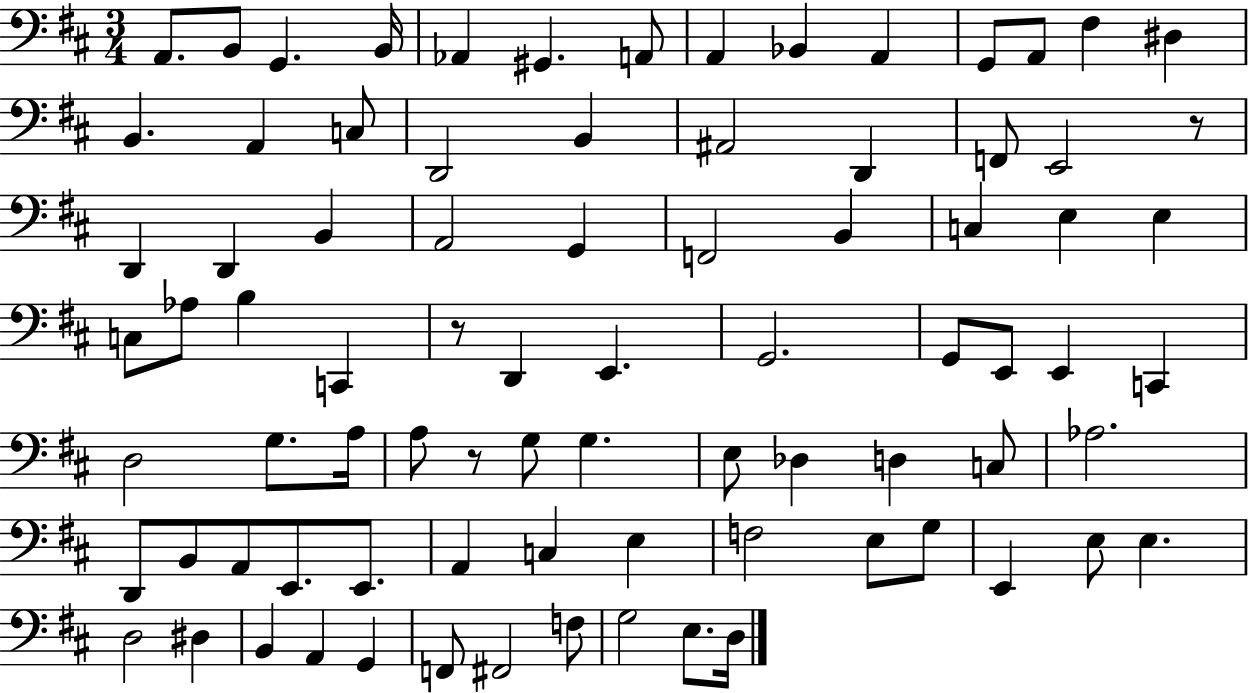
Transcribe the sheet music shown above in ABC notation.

X:1
T:
M:3/4
L:1/8
K:D clef=bass
A,,3/2 B,, G,,3 B,,/2 | _A,,2 ^G,,3 =A,, | A,,2 _B,,2 A,,2 | G,, A,, F,2 ^D,2 |
B,,3 A,,2 =C, | D,,4 B,,2 | ^A,,4 D,,2 | =F,, E,,4 z |
D,,2 D,,2 B,,2 | A,,4 G,,2 | =F,,4 B,,2 | =C,2 E,2 E,2 |
=C, _A, B,2 =C,,2 | z D,,2 E,,3 | G,,6 | G,, E,, E,,2 =C,,2 |
D,4 G,3/2 A,/2 | A, z G, G,3 | E, _D,2 =D,2 =C, | _A,6 |
D,, B,, A,, E,,3/2 E,,3/2 | A,,2 =C,2 E,2 | =F,4 E, G, | E,,2 E, E,3 |
D,4 ^D,2 | B,,2 A,,2 G,,2 | =F,, ^F,,4 =F, | G,4 E,3/2 D,/2 |]